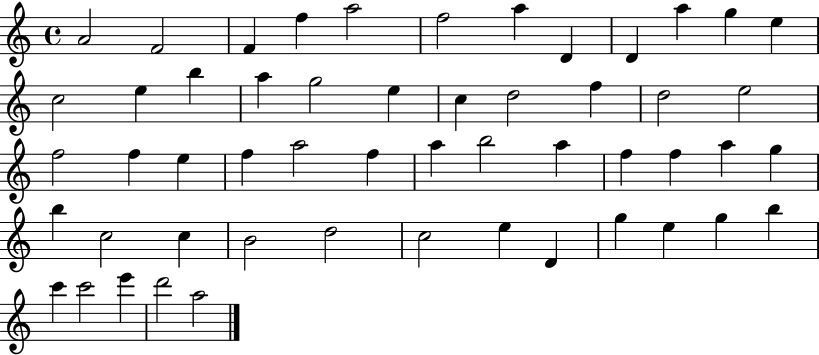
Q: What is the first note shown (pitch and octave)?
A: A4